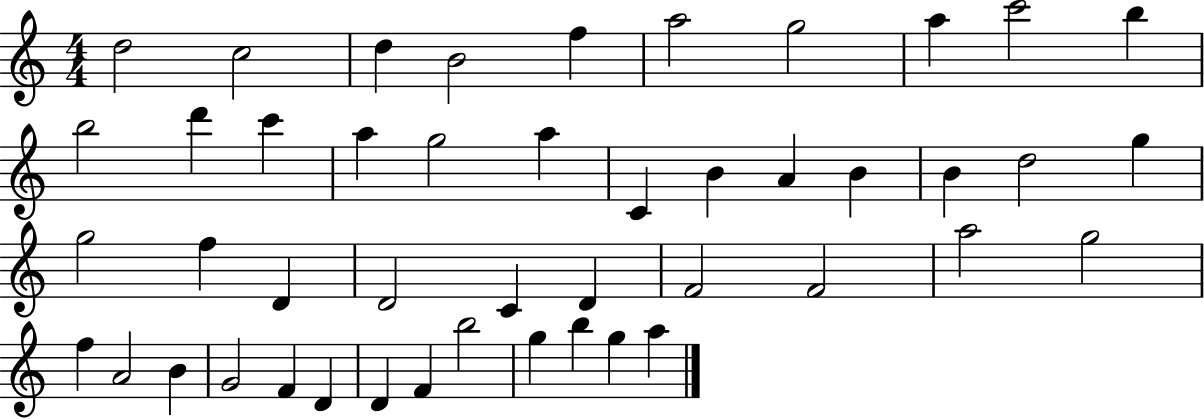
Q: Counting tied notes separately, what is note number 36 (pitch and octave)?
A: B4